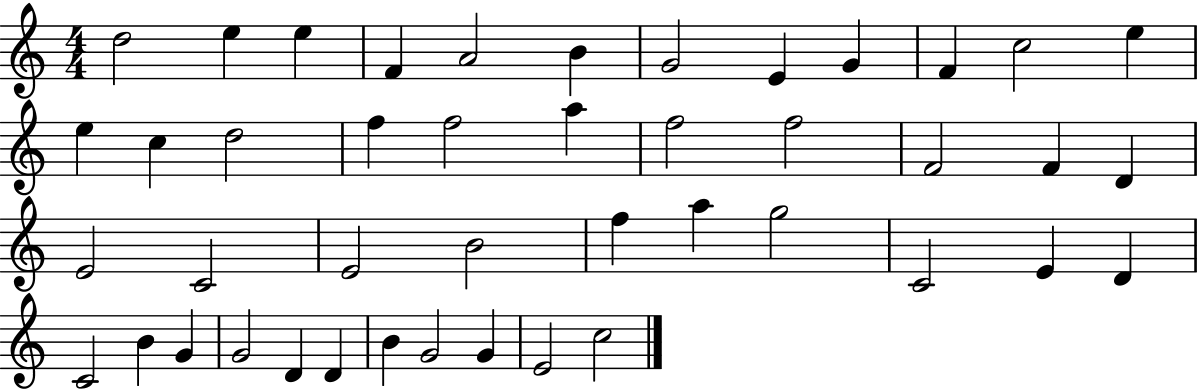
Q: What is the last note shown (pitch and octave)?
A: C5